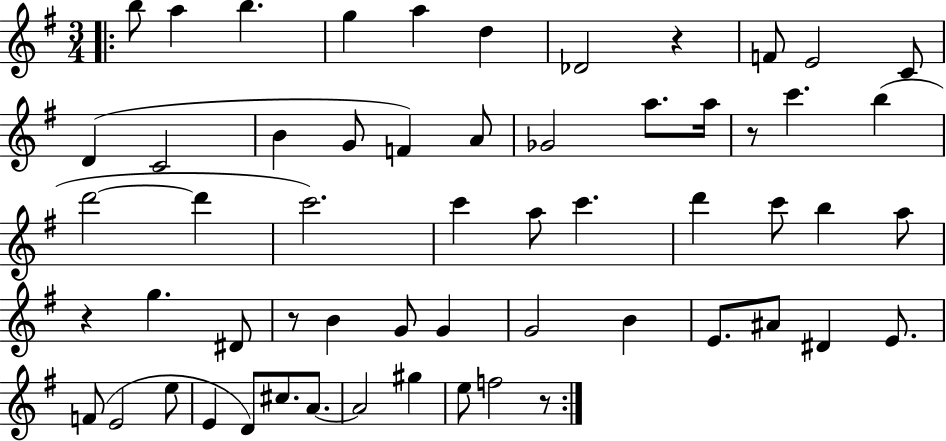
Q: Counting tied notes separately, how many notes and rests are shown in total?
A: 58